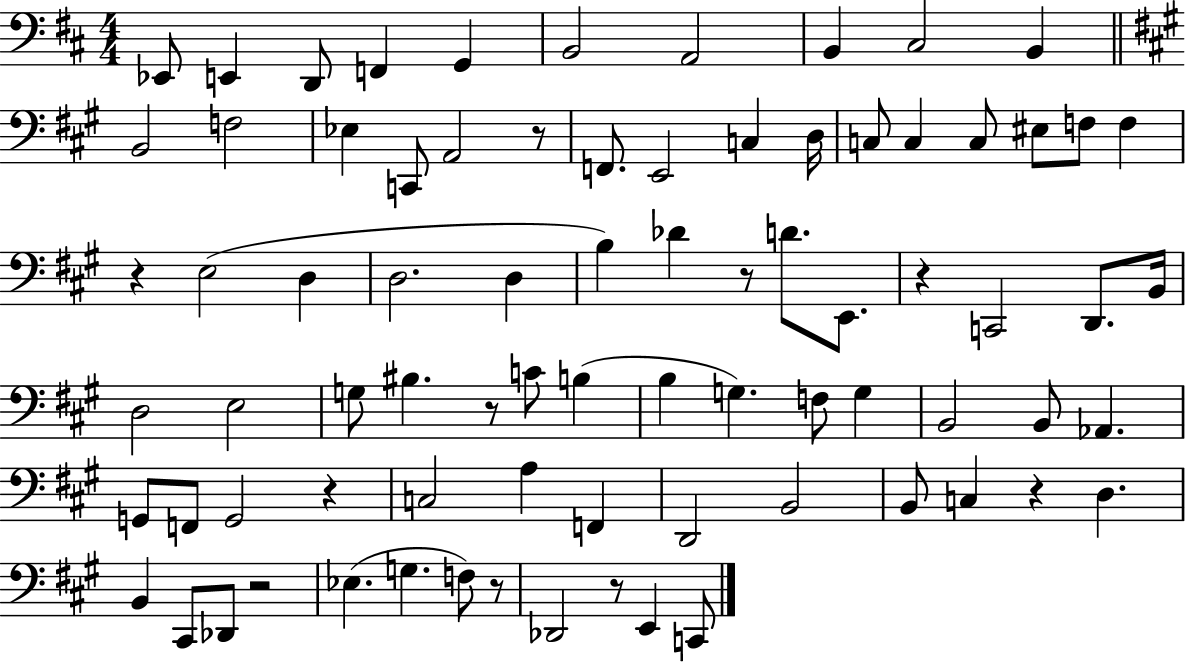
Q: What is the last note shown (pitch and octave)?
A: C2